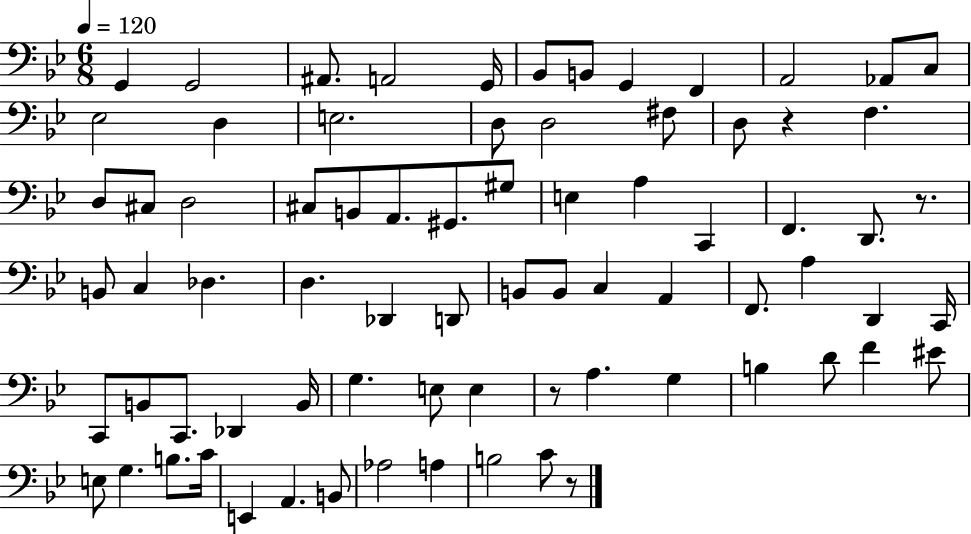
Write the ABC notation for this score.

X:1
T:
M:6/8
L:1/8
Q:1/4=120
K:Bb clef=bass
G,,2 G,,4 | ^A,,3/2 =A,,4 G,,/2 | B,, =B,, G,,2 F,,2 | A,,4 _A,, C, |
E,4 D,2 | =E,6 | D, D,4 ^F, | D, z2 F,3 |
D, ^C, D,4 | ^C, =B,, A,,3/2 ^G,,3/2 ^G, | =E,2 A,2 C,,2 | F,,3 D,,3/2 z3/2 |
=B,, C,2 _D,3 | D,3 _D,,2 =D,, | =B,, =B,, C,2 A,,2 | F,,3/2 A,2 D,,2 C,,/2 |
C,, =B,, C,,3/2 _D,,2 =B,,/2 | G,3 =E, =E,2 | z A,3 G,2 | =B,2 D F2 ^E |
=E, G,3 =B,3/2 C/2 | =E,,2 A,,3 =B,, | _A,4 =A,2 | =B,4 C z |]